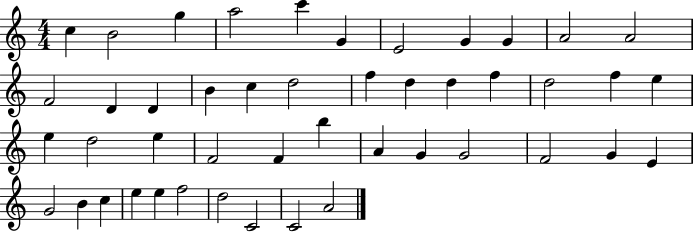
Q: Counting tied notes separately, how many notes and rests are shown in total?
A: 46